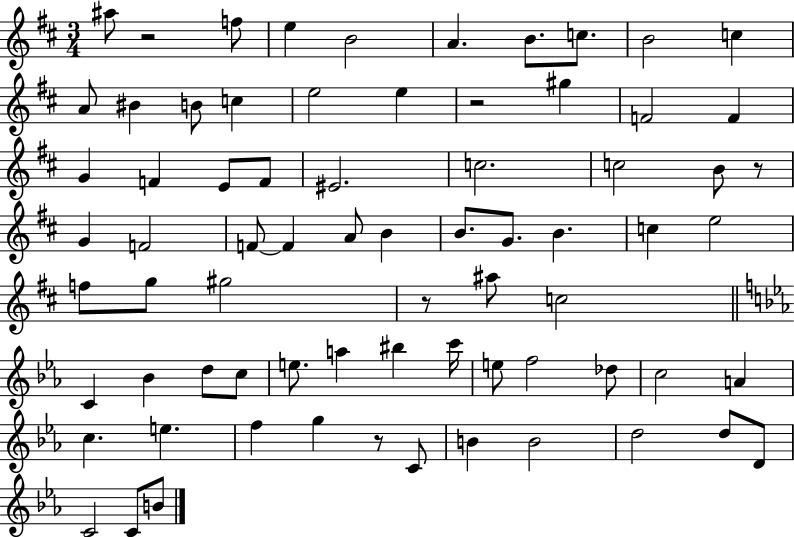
X:1
T:
M:3/4
L:1/8
K:D
^a z4 =f | e2 B4 | A3 B3/2 =c3/2 | B4 =c2 |
A ^B2 =B =c2 | e4 e2 | z4 ^g2 | =F4 =F2 |
G2 =F2 E =F | ^E6 | =c6 | =c4 B z |
G2 =F4 | =F- =F2 A B2 | B3/2 G3/2 B3 | =c2 e4 |
=f g ^g4 | z ^a =c4 ||
K:Eb
C2 B2 d c | =e3/2 =a2 ^b2 c'/2 | =e f4 _d | c4 =A2 |
c3 =e3 | f2 g2 z C | =B2 =B4 | d4 d D |
C4 C =B |]